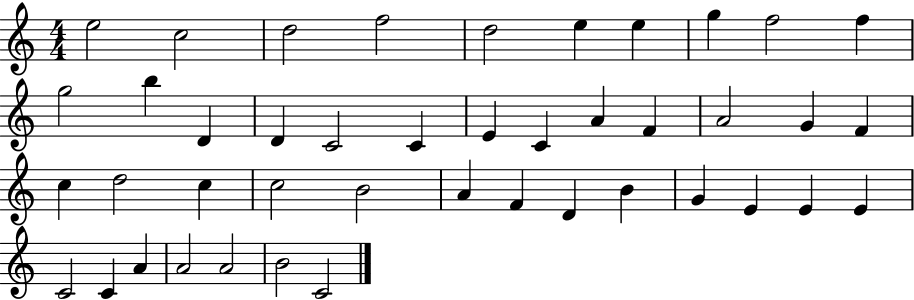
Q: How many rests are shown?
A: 0